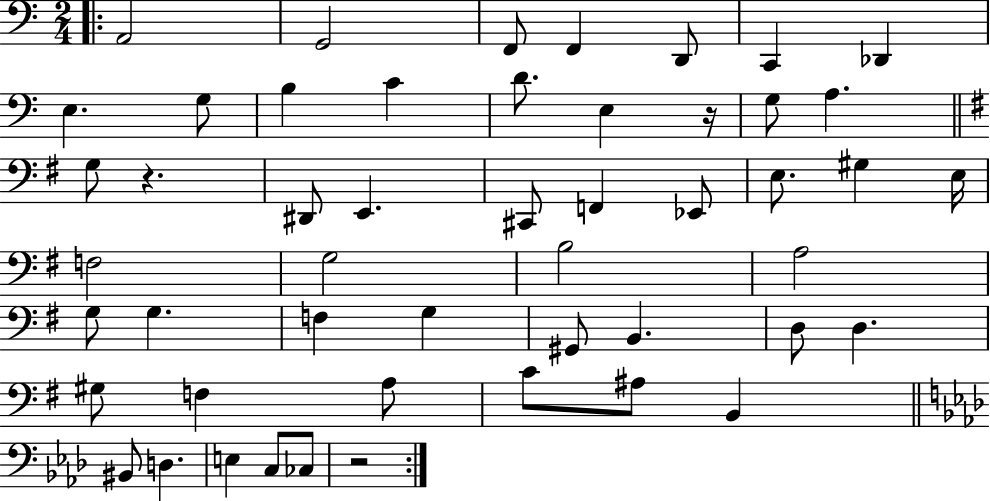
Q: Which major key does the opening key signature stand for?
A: C major